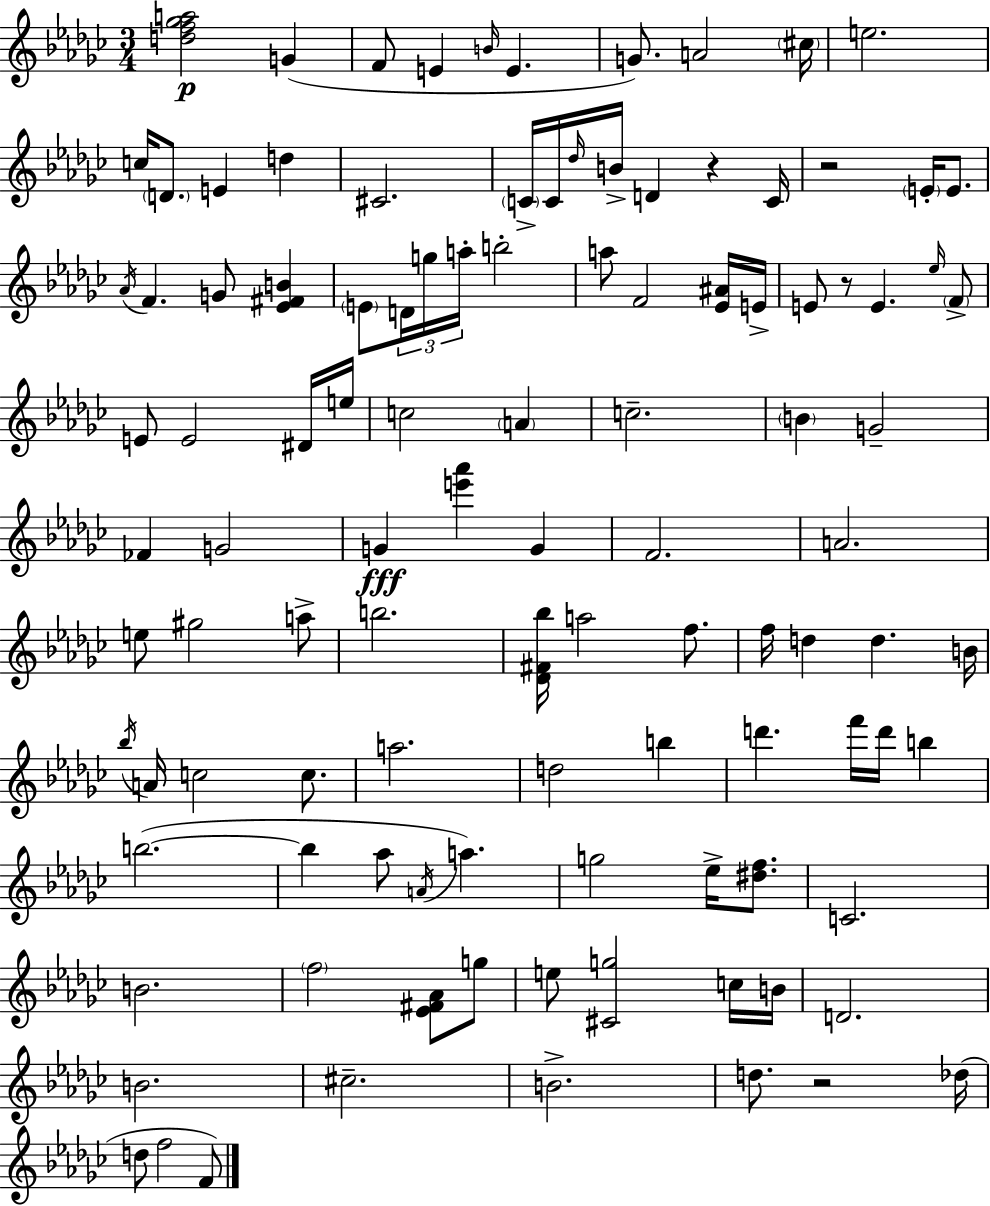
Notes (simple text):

[D5,F5,Gb5,A5]/h G4/q F4/e E4/q {B4/s} E4/q. G4/e. A4/h C#5/s E5/h. C5/s D4/e. E4/q D5/q C#4/h. C4/s C4/s {Db5/s} B4/s D4/q R/q C4/s R/h E4/s E4/e. {Ab4/s} F4/q. G4/e [Eb4,F#4,B4]/q E4/e 3(D4/s G5/s A5/s) B5/h A5/e F4/h [Eb4,A#4]/s E4/s E4/e R/e E4/q. {Eb5/s} F4/e E4/e E4/h D#4/s E5/s C5/h A4/q C5/h. B4/q G4/h Fb4/q G4/h G4/q [E6,Ab6]/q G4/q F4/h. A4/h. E5/e G#5/h A5/e B5/h. [Db4,F#4,Bb5]/s A5/h F5/e. F5/s D5/q D5/q. B4/s {Bb5/s} A4/s C5/h C5/e. A5/h. D5/h B5/q D6/q. F6/s D6/s B5/q B5/h. B5/q Ab5/e {A4/s} A5/q. G5/h Eb5/s [D#5,F5]/e. C4/h. B4/h. F5/h [Eb4,F#4,Ab4]/e G5/e E5/e [C#4,G5]/h C5/s B4/s D4/h. B4/h. C#5/h. B4/h. D5/e. R/h Db5/s D5/e F5/h F4/e